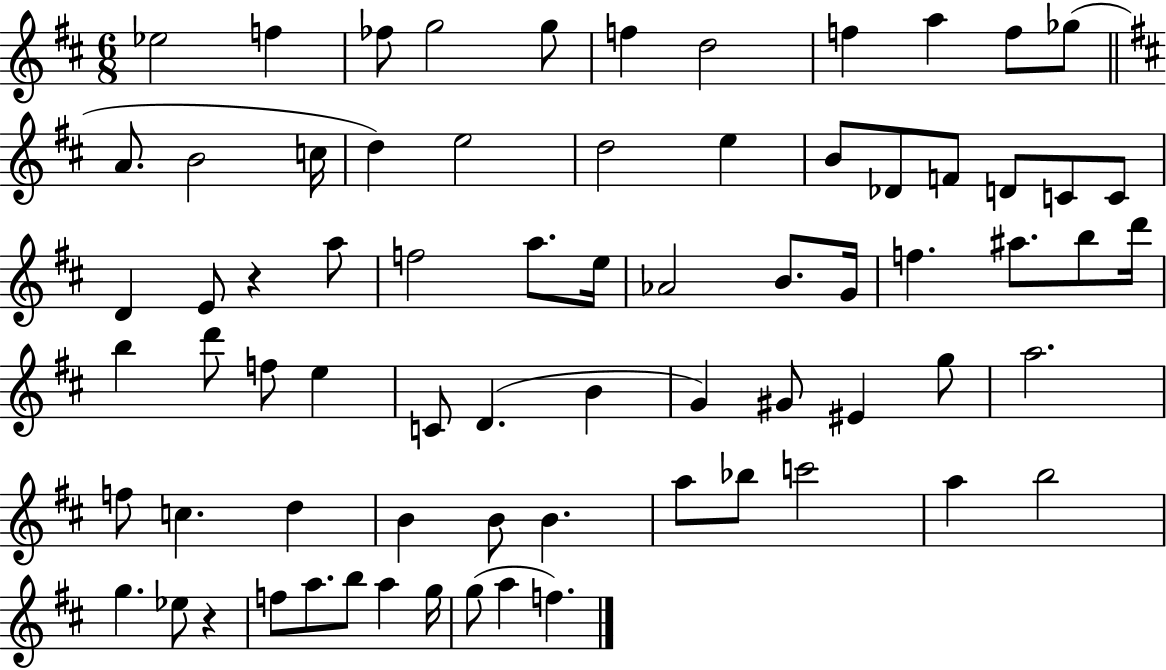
{
  \clef treble
  \numericTimeSignature
  \time 6/8
  \key d \major
  ees''2 f''4 | fes''8 g''2 g''8 | f''4 d''2 | f''4 a''4 f''8 ges''8( | \break \bar "||" \break \key d \major a'8. b'2 c''16 | d''4) e''2 | d''2 e''4 | b'8 des'8 f'8 d'8 c'8 c'8 | \break d'4 e'8 r4 a''8 | f''2 a''8. e''16 | aes'2 b'8. g'16 | f''4. ais''8. b''8 d'''16 | \break b''4 d'''8 f''8 e''4 | c'8 d'4.( b'4 | g'4) gis'8 eis'4 g''8 | a''2. | \break f''8 c''4. d''4 | b'4 b'8 b'4. | a''8 bes''8 c'''2 | a''4 b''2 | \break g''4. ees''8 r4 | f''8 a''8. b''8 a''4 g''16 | g''8( a''4 f''4.) | \bar "|."
}